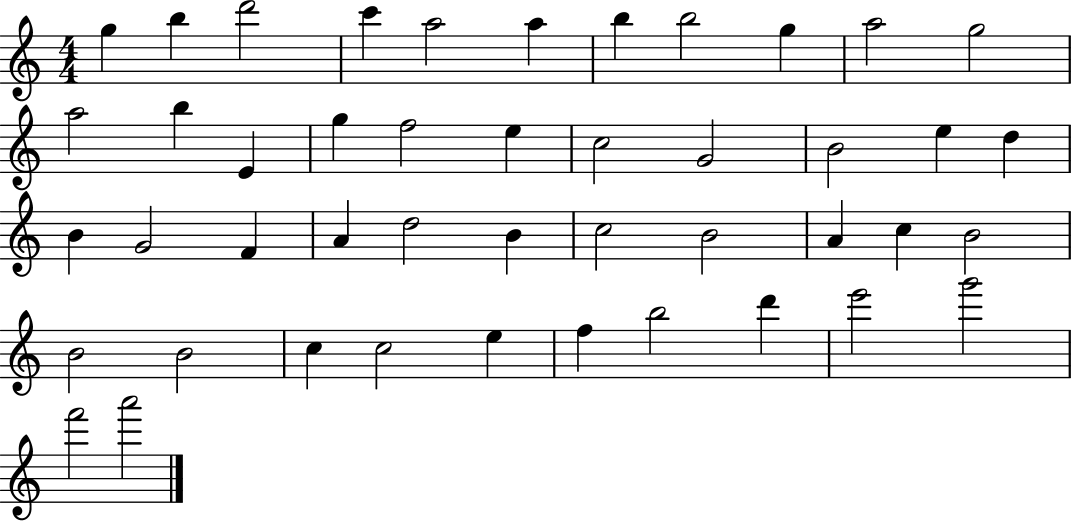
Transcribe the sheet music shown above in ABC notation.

X:1
T:
M:4/4
L:1/8
K:C
g2 b2 d'4 | c'2 a4 a2 | b2 b4 g2 | a4 g4 |
a4 b2 E2 | g2 f4 e2 | c4 G4 | B4 e2 d2 |
B2 G4 F2 | A2 d4 B2 | c4 B4 | A2 c2 B4 |
B4 B4 | c2 c4 e2 | f2 b4 d'2 | e'4 g'4 |
f'4 a'4 |]